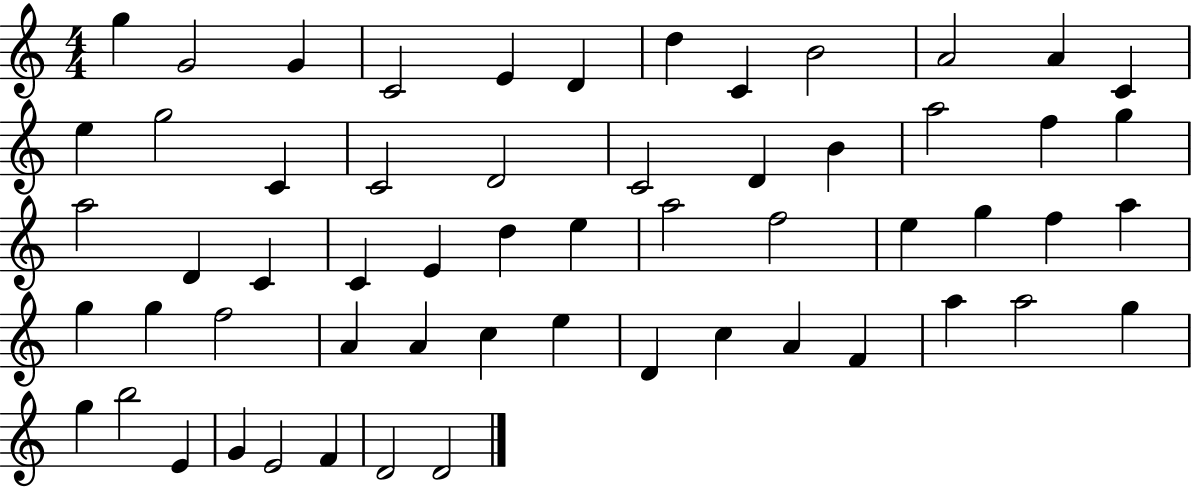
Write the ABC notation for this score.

X:1
T:
M:4/4
L:1/8
K:C
g2 G4 G2 | C4 E2 D2 | d2 C2 B4 | A4 A2 C2 |
e2 g4 C2 | C4 D4 | C4 D2 B2 | a4 f2 g2 |
a4 D2 C2 | C2 E2 d2 e2 | a4 f4 | e2 g2 f2 a2 |
g2 g2 f4 | A2 A2 c2 e2 | D2 c2 A2 F2 | a2 a4 g2 |
g2 b4 E2 | G2 E4 F2 | D4 D4 |]